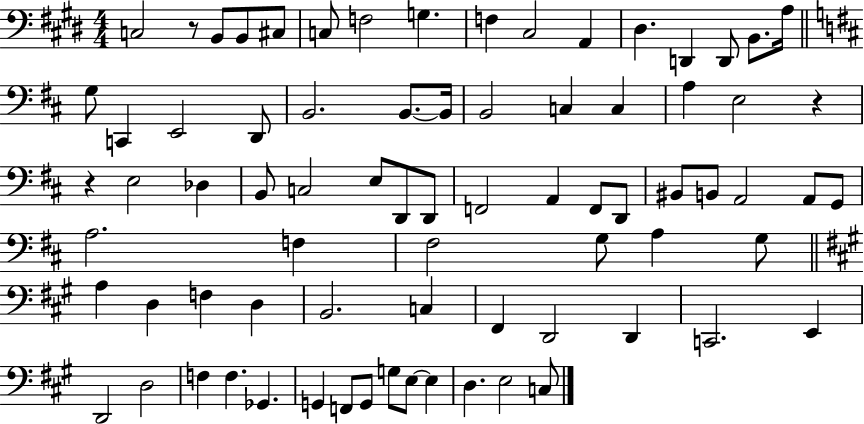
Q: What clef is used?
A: bass